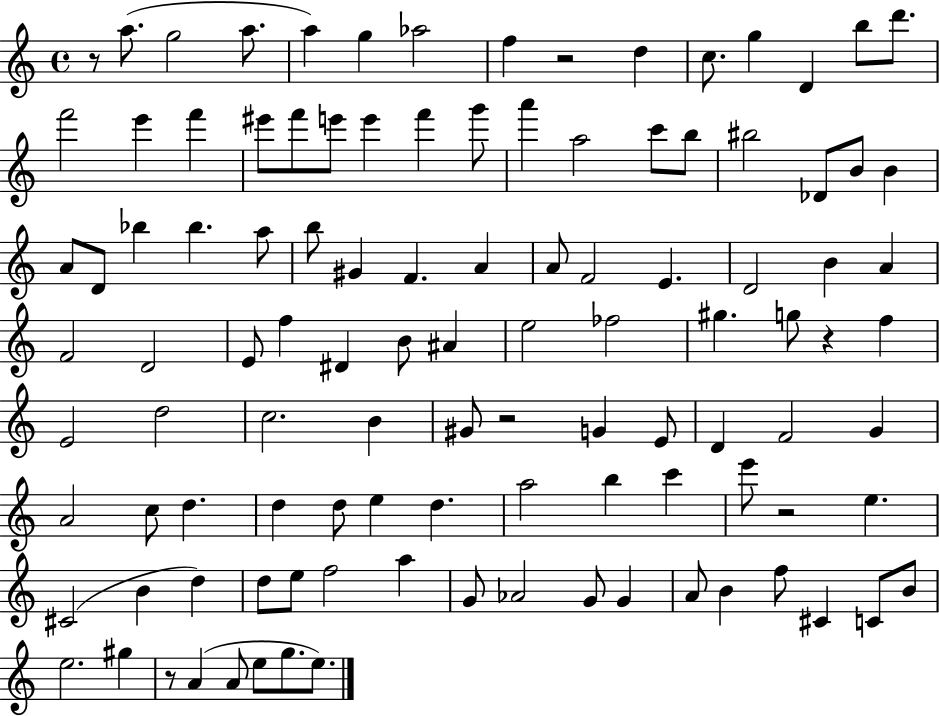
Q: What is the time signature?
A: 4/4